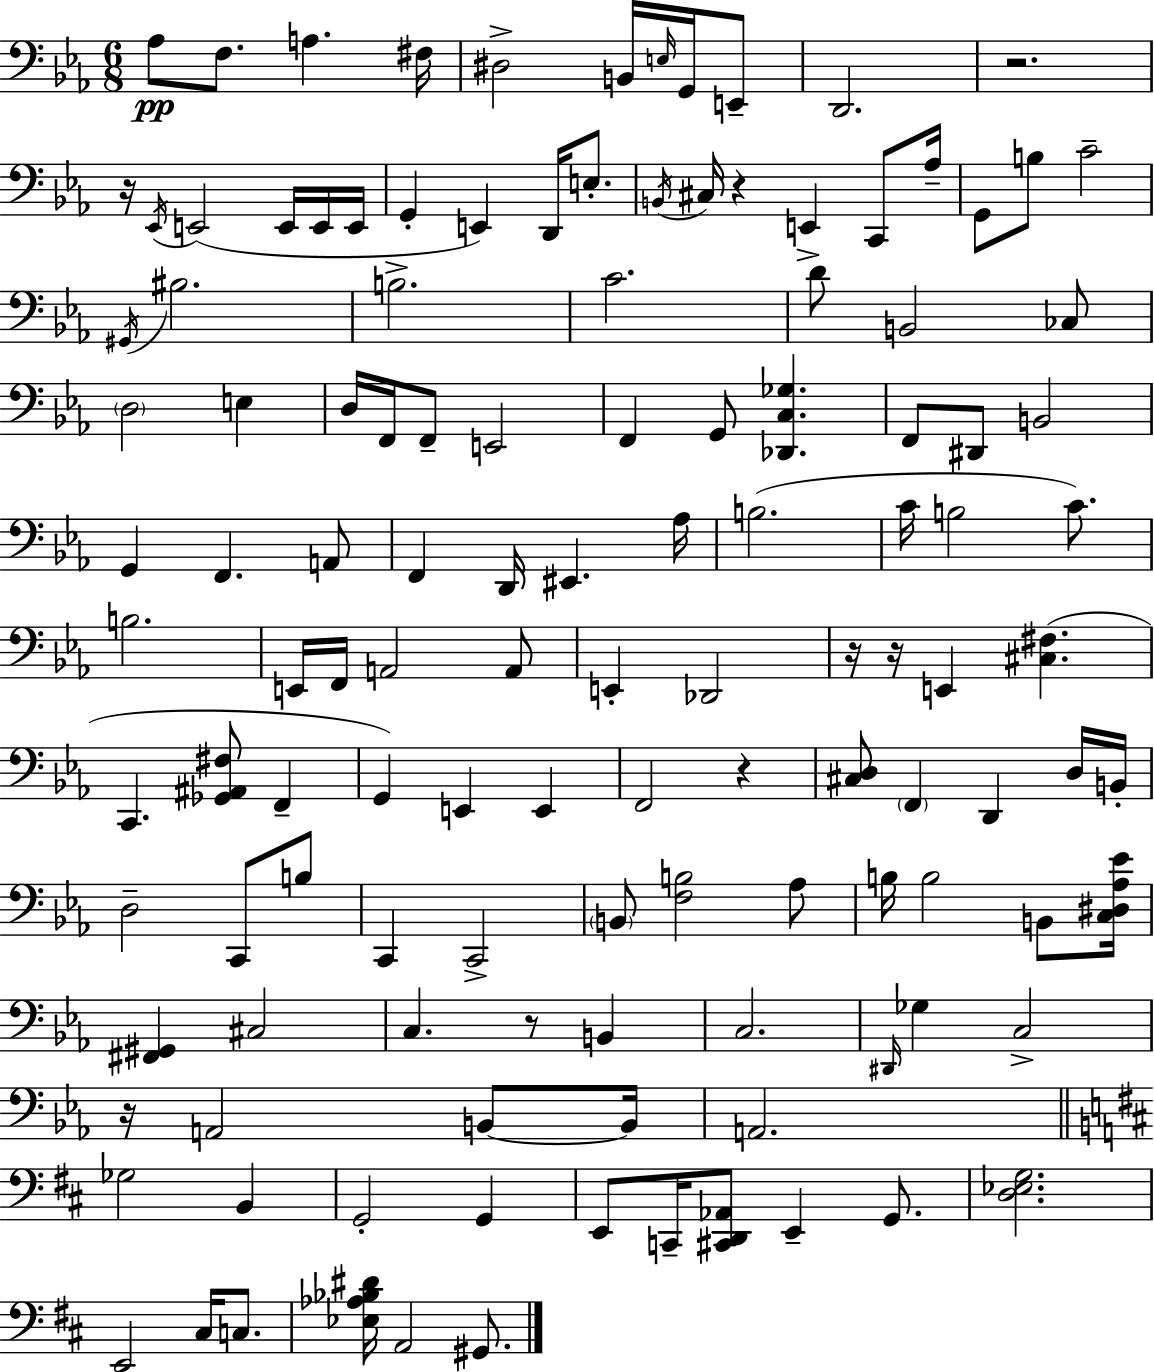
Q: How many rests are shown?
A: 8